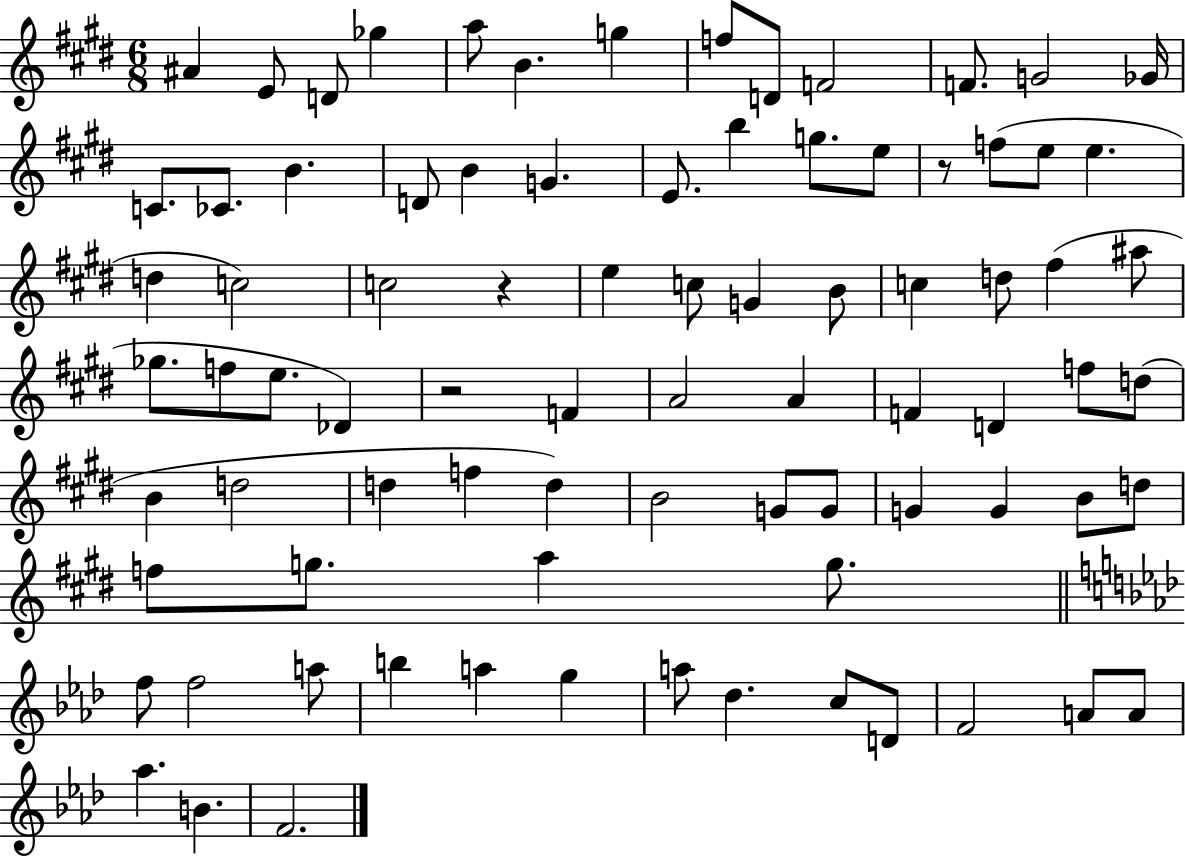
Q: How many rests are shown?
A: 3